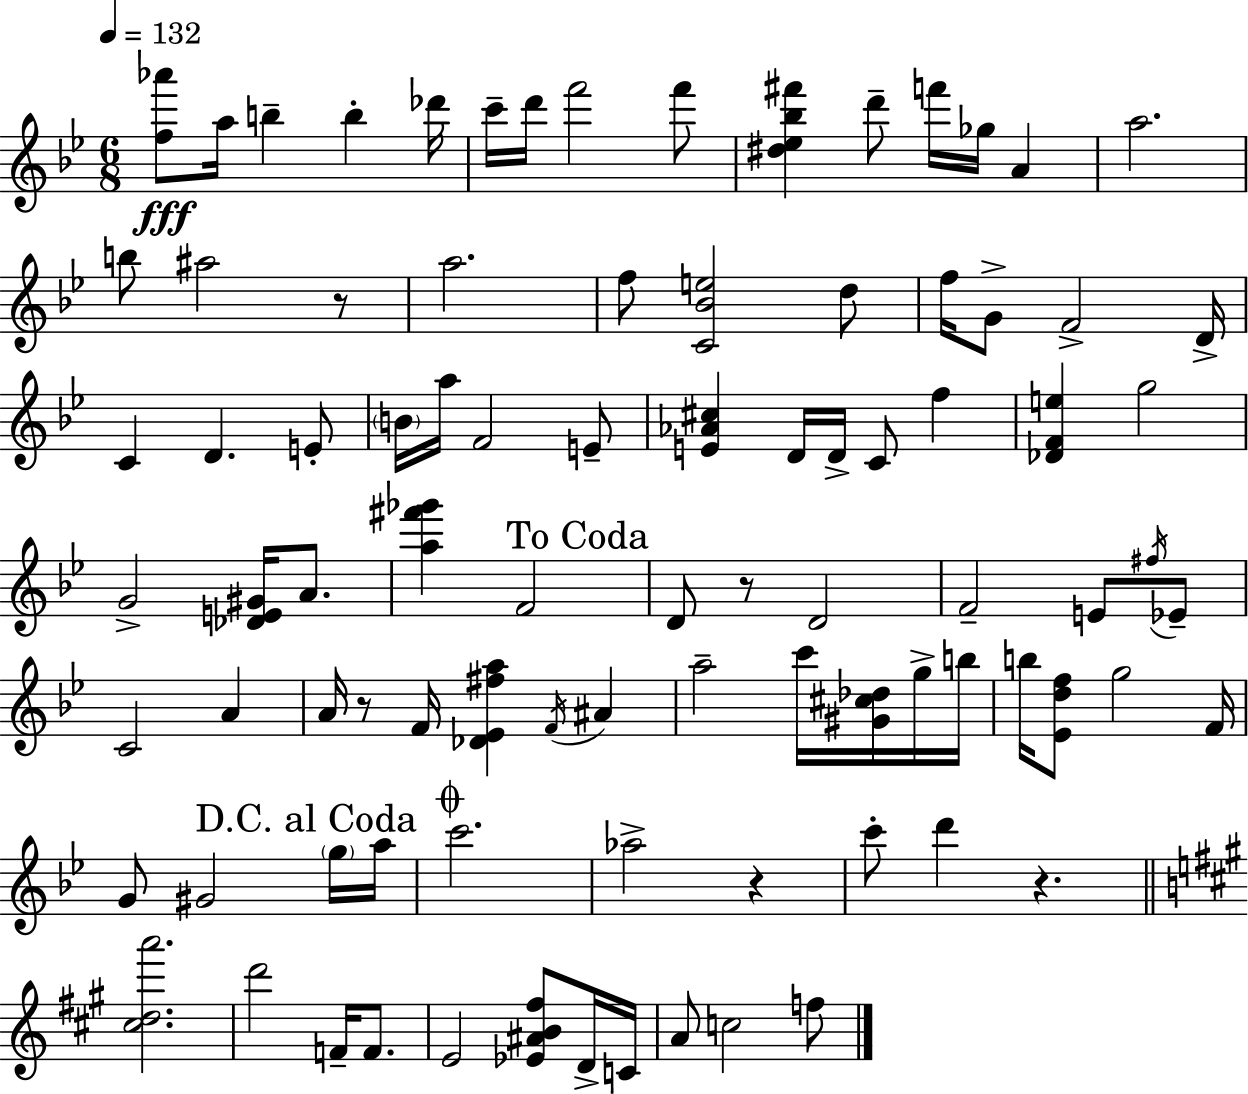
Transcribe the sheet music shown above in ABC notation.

X:1
T:
M:6/8
L:1/8
Q:1/4=132
K:Bb
!fff![f_a'] =a/2 !tenuto!=b2 .=b2 _d'/2 | !tenuto!c'/2 d'/2 f'4 f' | [^deb^f']2 !tenuto!=d' =f'/2 _g/2 A2 | a6 |
=b ^a4 z | a6 | f [CB=e]4 d | f/2 !accent!G !accent!F4 !accent!D/2 |
C2 D3 .=E | =B/2 a/2 F4 !tenuto!=E | [=E_A^c]2 D/2 !accent!D/2 =C f2 | [_DF=e]2 g4 |
!accent!G4 [_D=E^G]/2 A3/2 | [a^f'_g']2 =F4 "^To Coda"| D z D4 | !tenuto!F4 =E {/^f/2} !tenuto!_E |
C4 A2 | A/2 z F/2 [_DE^fa]2 {/=F/2} ^A2 | !tenuto!a4 c'/2 [^G^c_d]/2 !accent!=g/2 =b/2 | =b/2 [Edf] g4 F/2 |
G ^G4 =g/2 a/2 "^D.C. al Coda"| !coda!c'6 | !accent!_a4 z2 | .c' d'2 z3 ||
K:A
[cda']6 | d'4 !tenuto!=F/2 =F3/2 | E4 [_E^ABf] !accent!D/2 =C/2 | A =c4 =f |]